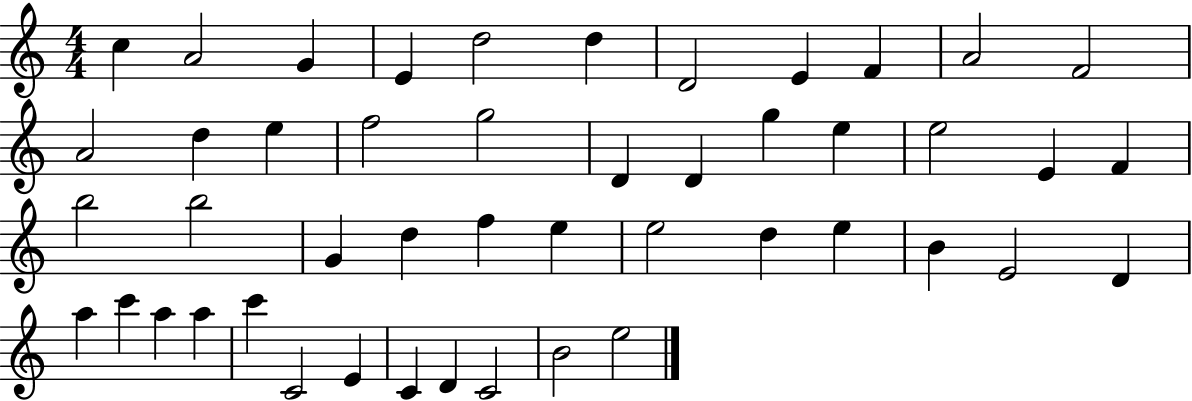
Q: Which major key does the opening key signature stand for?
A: C major